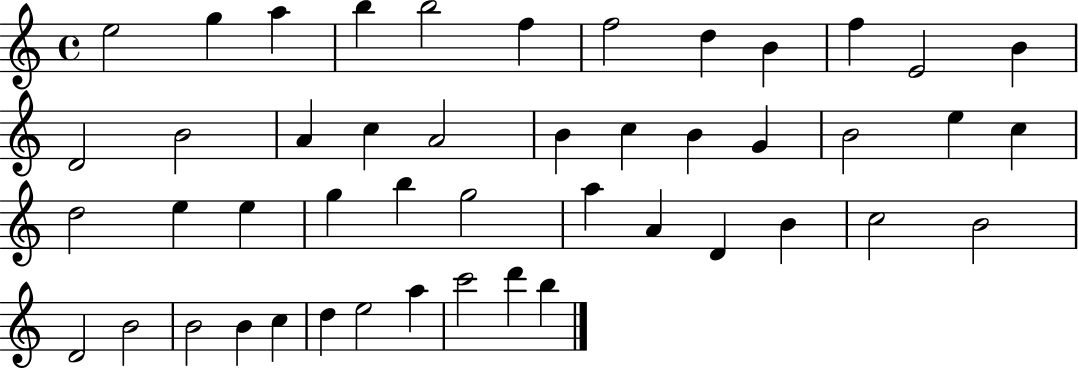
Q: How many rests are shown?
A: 0